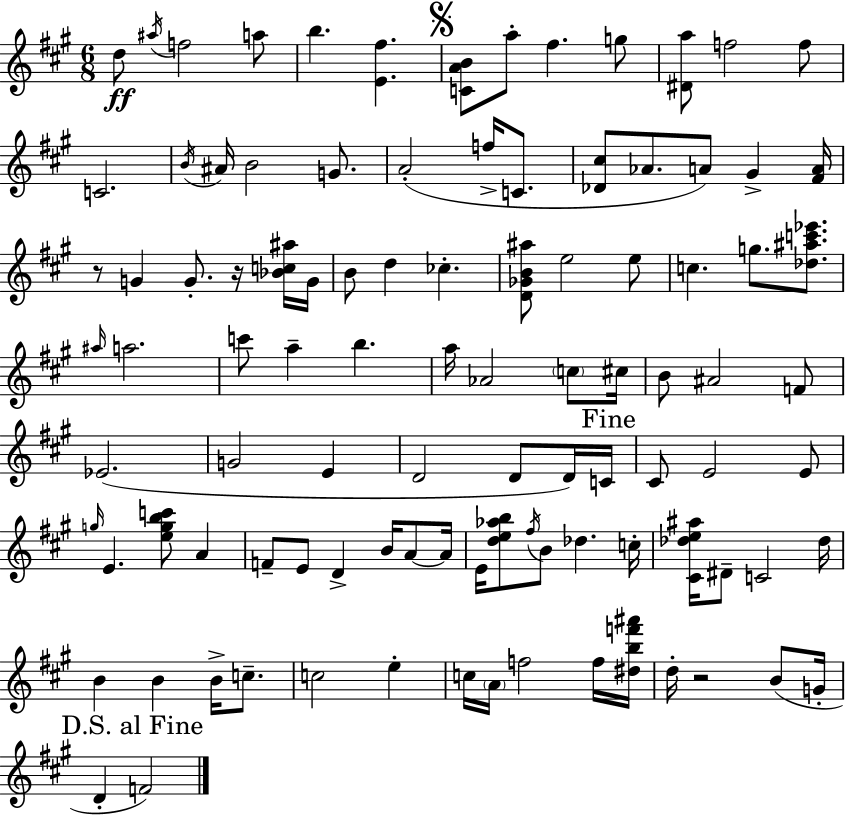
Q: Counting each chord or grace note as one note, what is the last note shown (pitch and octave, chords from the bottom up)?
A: F4